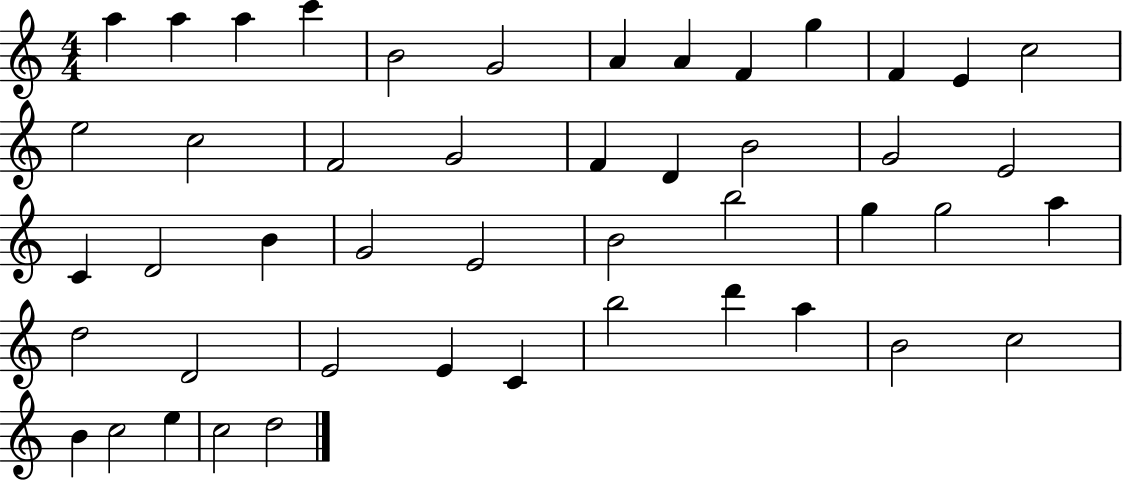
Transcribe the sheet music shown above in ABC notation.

X:1
T:
M:4/4
L:1/8
K:C
a2 a2 a2 c'2 | B4 G4 | A2 A2 F2 g2 | F2 E2 c4 |
e4 c4 | F4 G4 | F2 D2 B4 | G4 E4 |
C2 D4 B2 | G4 E4 | B4 b4 | g2 g4 a2 |
d4 D4 | E4 E2 C2 | b4 d'2 a2 | B4 c4 |
B2 c4 e2 | c4 d4 |]